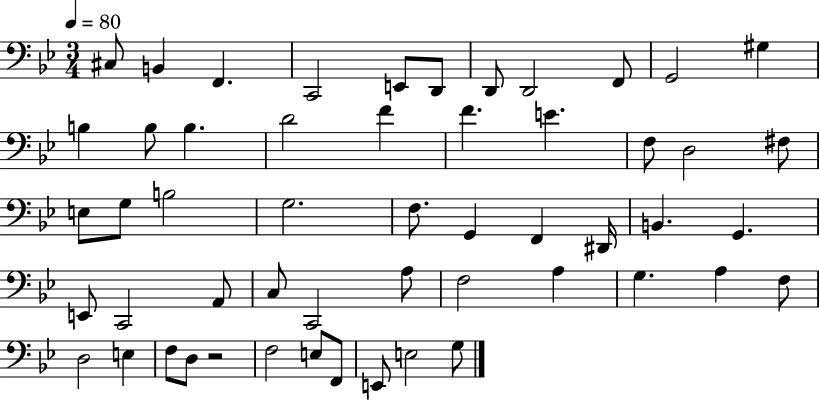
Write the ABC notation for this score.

X:1
T:
M:3/4
L:1/8
Q:1/4=80
K:Bb clef=bass
^C, =B,,2 F,,3 | C,,4 =E,, D,, | D,, D,,4 F,, | G,,4 ^G,2 |
=B,2 =B, =B,3 | D4 F2 | F3 =E3 | F, D,4 ^F, |
=E, G, =B,4 | G,6 | F,3/2 G,,2 F,,2 ^D,,/2 | =B,,3 G,,3 |
=E,, C,,4 A,, | C, C,,4 A, | F,4 A,2 | G,3 A,2 F, |
D,4 =E,2 | F, D, z4 | F,4 =E, F,, | =E,, =E,4 G, |]